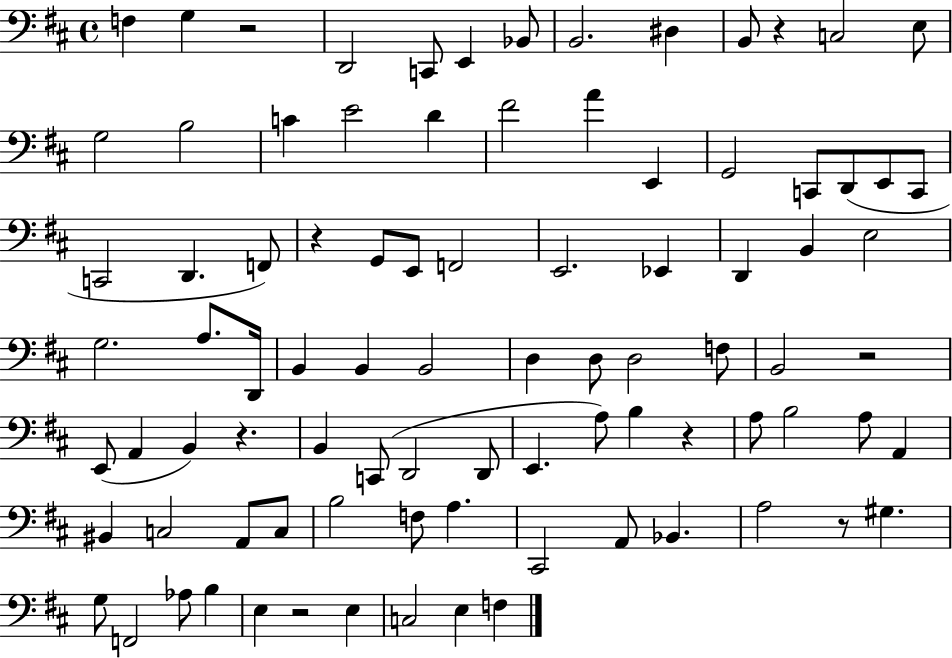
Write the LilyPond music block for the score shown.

{
  \clef bass
  \time 4/4
  \defaultTimeSignature
  \key d \major
  f4 g4 r2 | d,2 c,8 e,4 bes,8 | b,2. dis4 | b,8 r4 c2 e8 | \break g2 b2 | c'4 e'2 d'4 | fis'2 a'4 e,4 | g,2 c,8 d,8( e,8 c,8 | \break c,2 d,4. f,8) | r4 g,8 e,8 f,2 | e,2. ees,4 | d,4 b,4 e2 | \break g2. a8. d,16 | b,4 b,4 b,2 | d4 d8 d2 f8 | b,2 r2 | \break e,8( a,4 b,4) r4. | b,4 c,8( d,2 d,8 | e,4. a8) b4 r4 | a8 b2 a8 a,4 | \break bis,4 c2 a,8 c8 | b2 f8 a4. | cis,2 a,8 bes,4. | a2 r8 gis4. | \break g8 f,2 aes8 b4 | e4 r2 e4 | c2 e4 f4 | \bar "|."
}